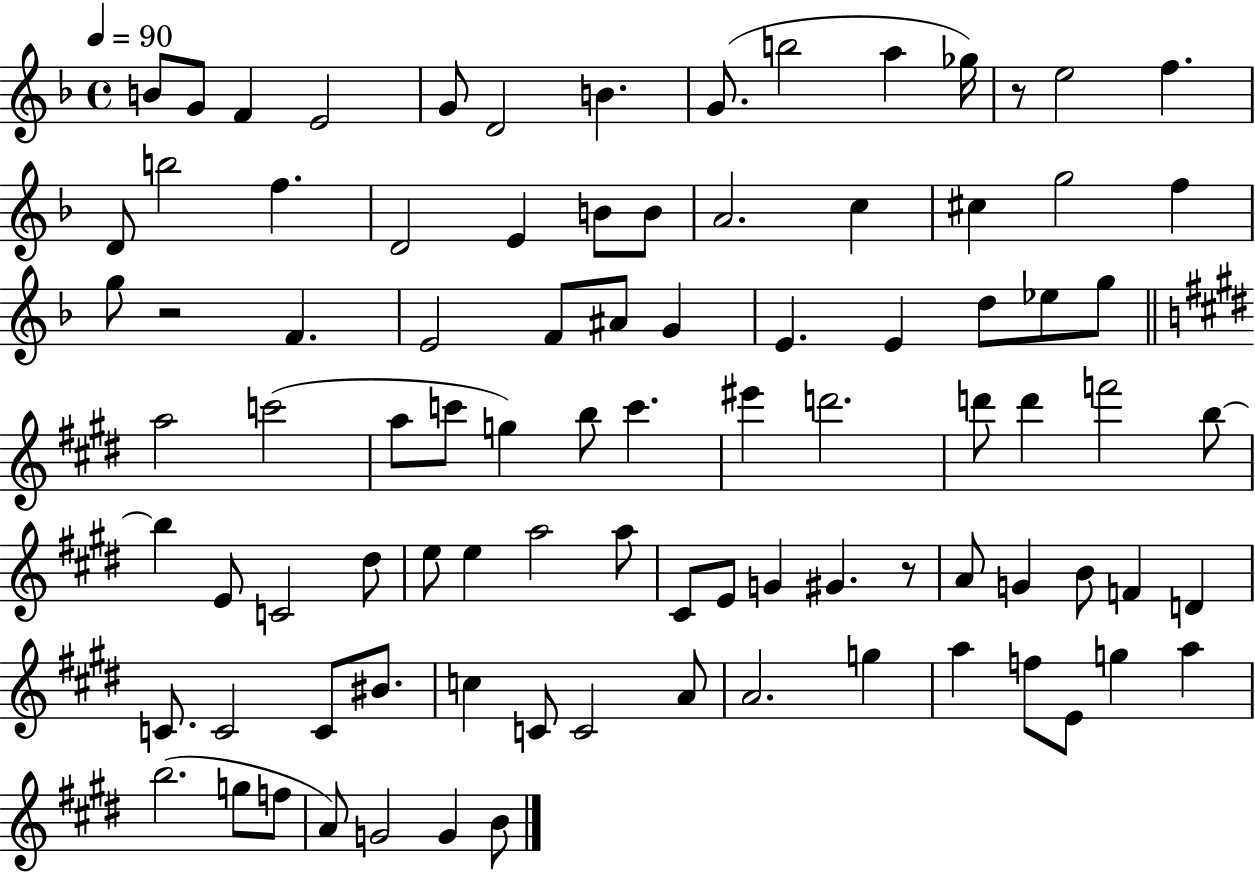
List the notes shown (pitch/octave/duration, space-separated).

B4/e G4/e F4/q E4/h G4/e D4/h B4/q. G4/e. B5/h A5/q Gb5/s R/e E5/h F5/q. D4/e B5/h F5/q. D4/h E4/q B4/e B4/e A4/h. C5/q C#5/q G5/h F5/q G5/e R/h F4/q. E4/h F4/e A#4/e G4/q E4/q. E4/q D5/e Eb5/e G5/e A5/h C6/h A5/e C6/e G5/q B5/e C6/q. E#6/q D6/h. D6/e D6/q F6/h B5/e B5/q E4/e C4/h D#5/e E5/e E5/q A5/h A5/e C#4/e E4/e G4/q G#4/q. R/e A4/e G4/q B4/e F4/q D4/q C4/e. C4/h C4/e B#4/e. C5/q C4/e C4/h A4/e A4/h. G5/q A5/q F5/e E4/e G5/q A5/q B5/h. G5/e F5/e A4/e G4/h G4/q B4/e